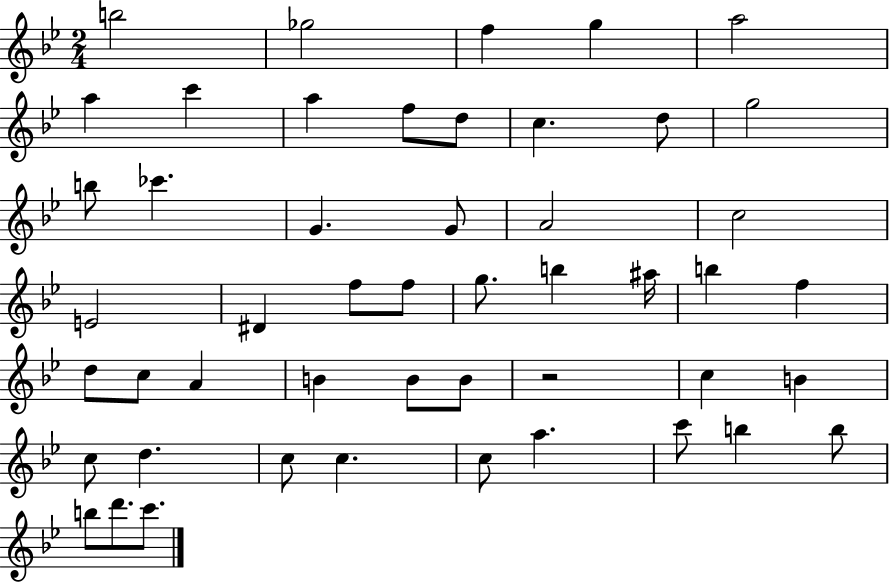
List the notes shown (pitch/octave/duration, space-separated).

B5/h Gb5/h F5/q G5/q A5/h A5/q C6/q A5/q F5/e D5/e C5/q. D5/e G5/h B5/e Cb6/q. G4/q. G4/e A4/h C5/h E4/h D#4/q F5/e F5/e G5/e. B5/q A#5/s B5/q F5/q D5/e C5/e A4/q B4/q B4/e B4/e R/h C5/q B4/q C5/e D5/q. C5/e C5/q. C5/e A5/q. C6/e B5/q B5/e B5/e D6/e. C6/e.